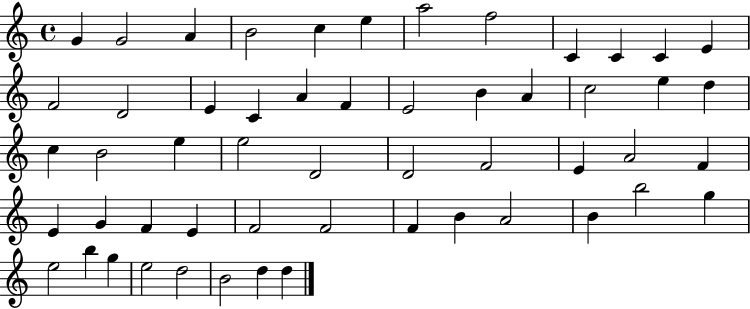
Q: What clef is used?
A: treble